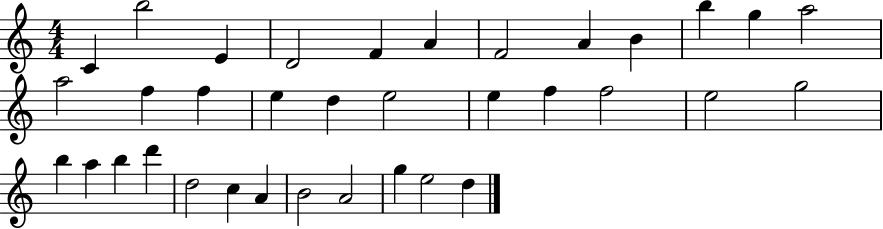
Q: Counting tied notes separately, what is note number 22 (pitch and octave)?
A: E5